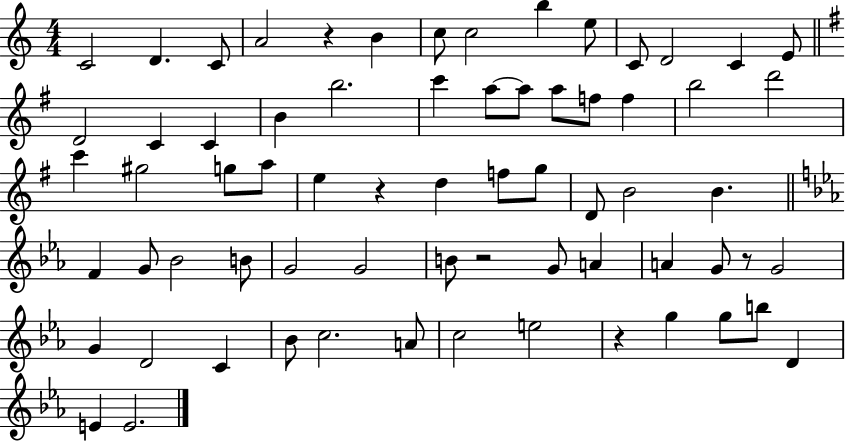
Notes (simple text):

C4/h D4/q. C4/e A4/h R/q B4/q C5/e C5/h B5/q E5/e C4/e D4/h C4/q E4/e D4/h C4/q C4/q B4/q B5/h. C6/q A5/e A5/e A5/e F5/e F5/q B5/h D6/h C6/q G#5/h G5/e A5/e E5/q R/q D5/q F5/e G5/e D4/e B4/h B4/q. F4/q G4/e Bb4/h B4/e G4/h G4/h B4/e R/h G4/e A4/q A4/q G4/e R/e G4/h G4/q D4/h C4/q Bb4/e C5/h. A4/e C5/h E5/h R/q G5/q G5/e B5/e D4/q E4/q E4/h.